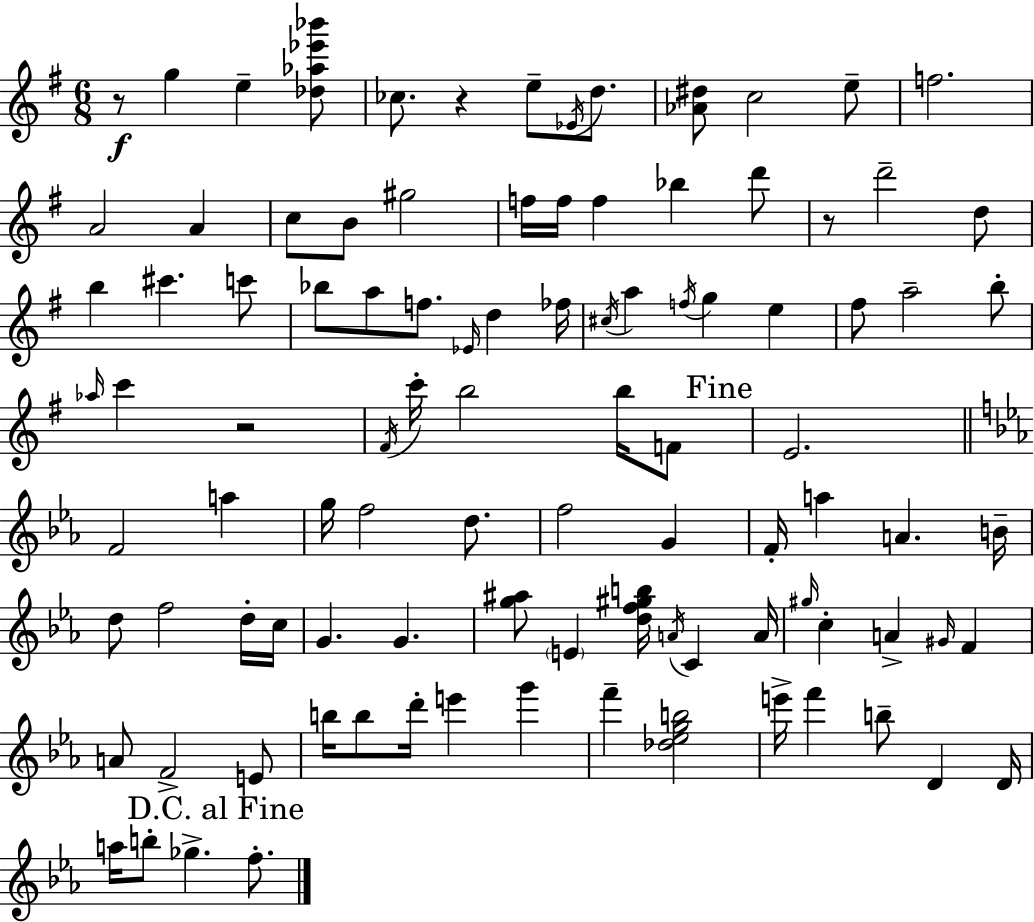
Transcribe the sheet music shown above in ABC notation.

X:1
T:
M:6/8
L:1/8
K:Em
!f!z g2 !tenuto!e2 [_d_a_e'_b'] | _c3/2 z2 !tenuto!e {/_E/2} d3/2 | [_A^d] c4 !tenuto!e | =f6 |
A4 A2 | c B ^g4 | =f/2 =f/2 =f2 _b2 d' | z !tenuto!d'4 d |
b2 ^c'3 =c' | _b a =f3/2 {_E/2} d2 _f/2 | {/^c/2} a2 {/=f/2} g2 e2 | f !tenuto!a4 .b |
{_a/2} c'2 z4 | {/F/2} .c'/2 b4 b/2 =F "^Fine"| E6 ||
K:Eb
F4 =a2 | g/2 f4 d3/2 | f4 G2 | .F/2 =a2 =A3 !tenuto!=B/2 |
d f4 .d/2 c/2 | G3 G3 | [g^a] =E2 [df^g=b]/2 {/=A/2} C2 =A/2 | {^g/2} .c2 !accent!=A2 {^G/2} F2 |
=A !accent!F4 =E | =b/2 =b .d'/2 =e'2 g'2 | !tenuto!f'2 [_deg=b]4 | !accent!=e'/2 f'2 !tenuto!=b D2 D/2 |
=a/2 .=b !accent!_g3 .f3/2 "^D.C. al Fine"|]